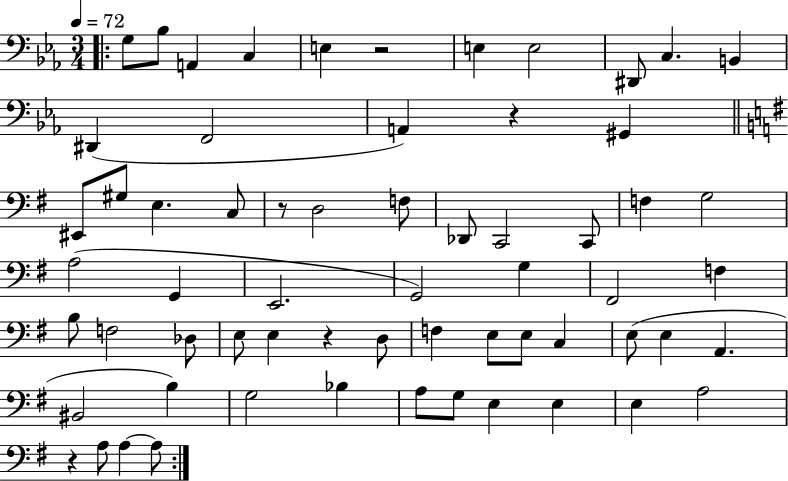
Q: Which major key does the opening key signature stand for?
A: Eb major